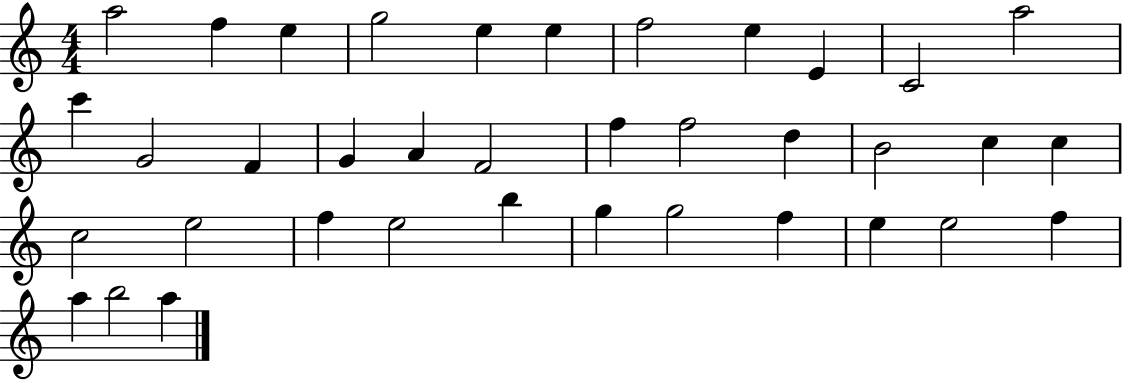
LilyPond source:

{
  \clef treble
  \numericTimeSignature
  \time 4/4
  \key c \major
  a''2 f''4 e''4 | g''2 e''4 e''4 | f''2 e''4 e'4 | c'2 a''2 | \break c'''4 g'2 f'4 | g'4 a'4 f'2 | f''4 f''2 d''4 | b'2 c''4 c''4 | \break c''2 e''2 | f''4 e''2 b''4 | g''4 g''2 f''4 | e''4 e''2 f''4 | \break a''4 b''2 a''4 | \bar "|."
}